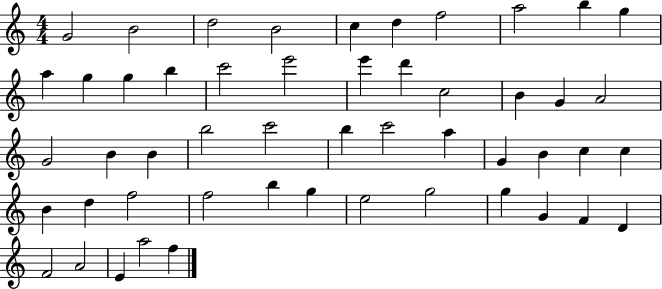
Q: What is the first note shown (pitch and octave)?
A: G4